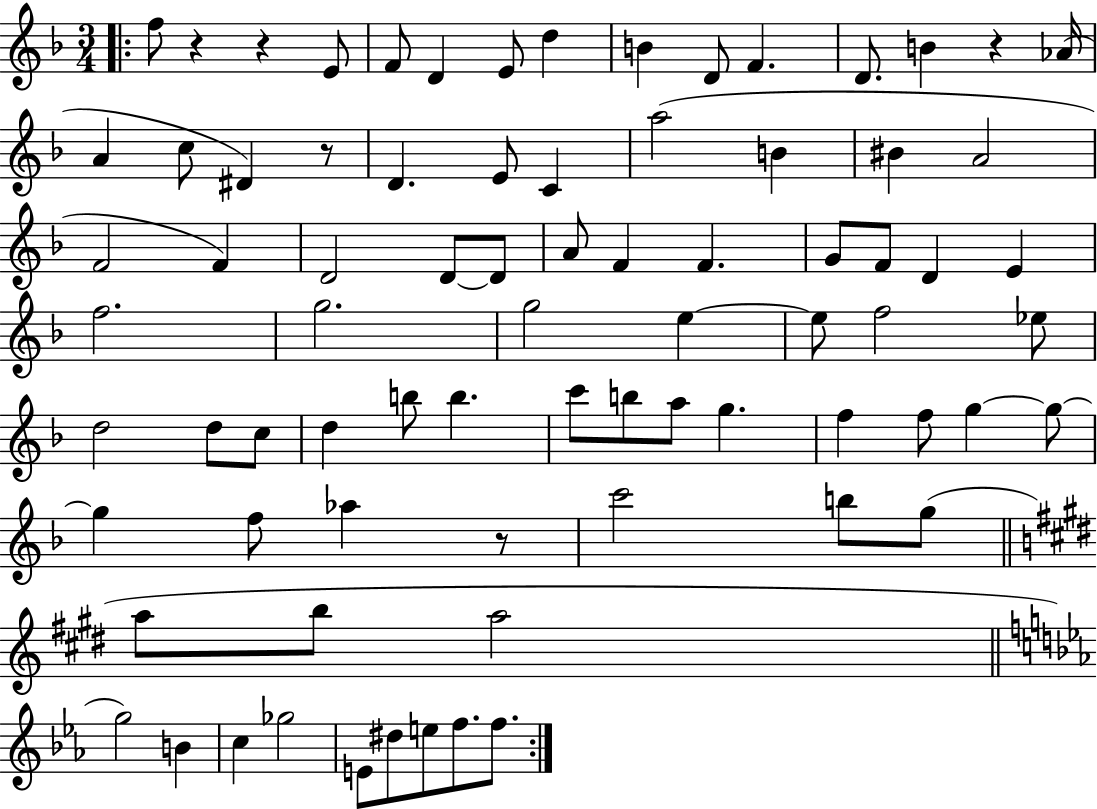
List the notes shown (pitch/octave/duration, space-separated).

F5/e R/q R/q E4/e F4/e D4/q E4/e D5/q B4/q D4/e F4/q. D4/e. B4/q R/q Ab4/s A4/q C5/e D#4/q R/e D4/q. E4/e C4/q A5/h B4/q B#4/q A4/h F4/h F4/q D4/h D4/e D4/e A4/e F4/q F4/q. G4/e F4/e D4/q E4/q F5/h. G5/h. G5/h E5/q E5/e F5/h Eb5/e D5/h D5/e C5/e D5/q B5/e B5/q. C6/e B5/e A5/e G5/q. F5/q F5/e G5/q G5/e G5/q F5/e Ab5/q R/e C6/h B5/e G5/e A5/e B5/e A5/h G5/h B4/q C5/q Gb5/h E4/e D#5/e E5/e F5/e. F5/e.